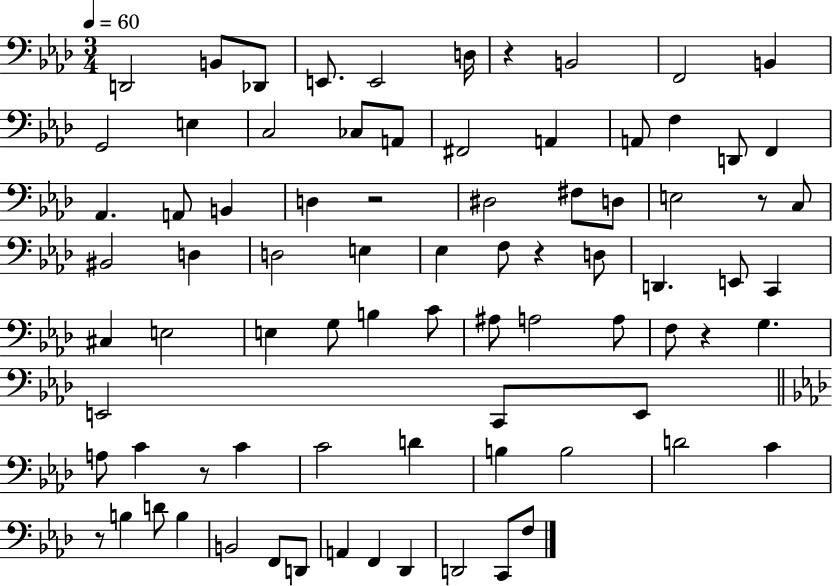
{
  \clef bass
  \numericTimeSignature
  \time 3/4
  \key aes \major
  \tempo 4 = 60
  d,2 b,8 des,8 | e,8. e,2 d16 | r4 b,2 | f,2 b,4 | \break g,2 e4 | c2 ces8 a,8 | fis,2 a,4 | a,8 f4 d,8 f,4 | \break aes,4. a,8 b,4 | d4 r2 | dis2 fis8 d8 | e2 r8 c8 | \break bis,2 d4 | d2 e4 | ees4 f8 r4 d8 | d,4. e,8 c,4 | \break cis4 e2 | e4 g8 b4 c'8 | ais8 a2 a8 | f8 r4 g4. | \break e,2 c,8 e,8 | \bar "||" \break \key f \minor a8 c'4 r8 c'4 | c'2 d'4 | b4 b2 | d'2 c'4 | \break r8 b4 d'8 b4 | b,2 f,8 d,8 | a,4 f,4 des,4 | d,2 c,8 f8 | \break \bar "|."
}